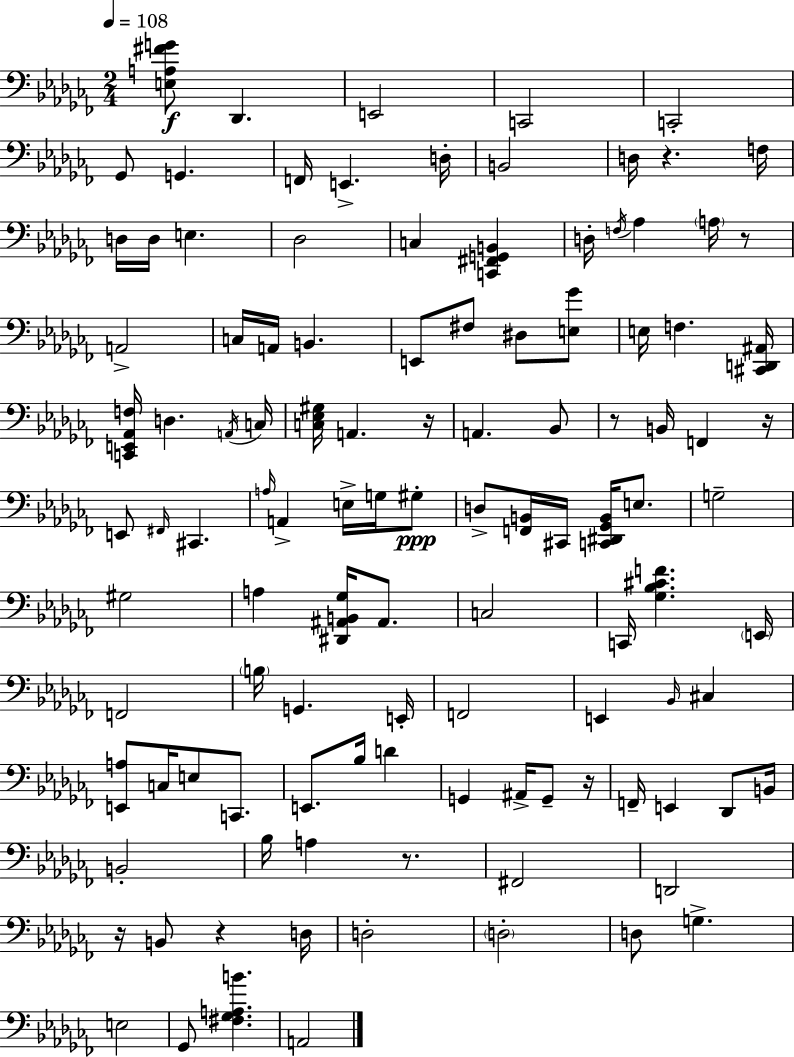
{
  \clef bass
  \numericTimeSignature
  \time 2/4
  \key aes \minor
  \tempo 4 = 108
  <e a fis' g'>8\f des,4. | e,2 | c,2 | c,2-. | \break ges,8 g,4. | f,16 e,4.-> d16-. | b,2 | d16 r4. f16 | \break d16 d16 e4. | des2 | c4 <c, fis, g, b,>4 | d16-. \acciaccatura { f16 } aes4 \parenthesize a16 r8 | \break a,2-> | c16 a,16 b,4. | e,8 fis8 dis8 <e ges'>8 | e16 f4. <cis, d, ais,>16 | \break <c, e, aes, f>16 d4. \acciaccatura { a,16 } c16 | <c ees gis>16 a,4. r16 | a,4. bes,8 | r8 b,16 f,4 r16 | \break e,8 \grace { fis,16 } cis,4. | \grace { a16 } a,4-> e16-> g16 gis8-.\ppp | d8-> <f, b,>16 cis,16 <c, dis, ges, b,>16 e8. | g2-- | \break gis2 | a4 <dis, ais, b, ges>16 ais,8. | c2 | c,16 <ges bes cis' f'>4. \parenthesize e,16 | \break f,2 | \parenthesize b16 g,4. e,16-. | f,2 | e,4 \grace { bes,16 } cis4 | \break <e, a>8 c16 e8 c,8. | e,8. bes16 d'4 | g,4 ais,16-> g,8-- r16 | f,16-- e,4 des,8 b,16 | \break b,2-. | bes16 a4 r8. | fis,2 | d,2 | \break r16 b,8 r4 d16 | d2-. | \parenthesize d2-. | d8 g4.-> | \break e2 | ges,8 <fis ges a b'>4. | a,2 | \bar "|."
}